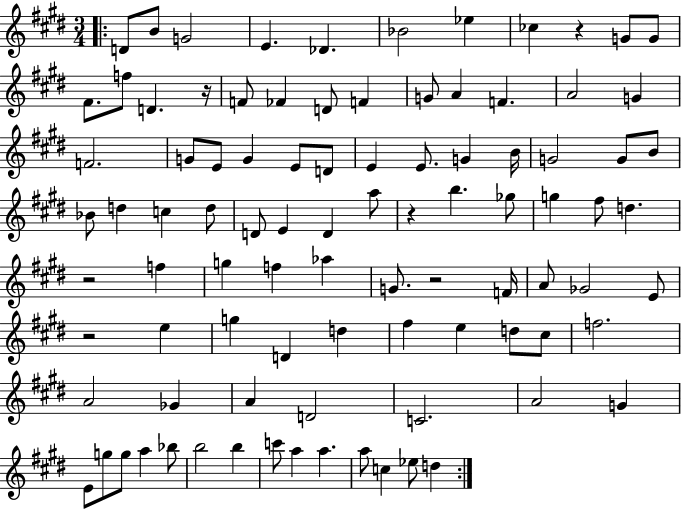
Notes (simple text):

D4/e B4/e G4/h E4/q. Db4/q. Bb4/h Eb5/q Cb5/q R/q G4/e G4/e F#4/e. F5/e D4/q. R/s F4/e Fb4/q D4/e F4/q G4/e A4/q F4/q. A4/h G4/q F4/h. G4/e E4/e G4/q E4/e D4/e E4/q E4/e. G4/q B4/s G4/h G4/e B4/e Bb4/e D5/q C5/q D5/e D4/e E4/q D4/q A5/e R/q B5/q. Gb5/e G5/q F#5/e D5/q. R/h F5/q G5/q F5/q Ab5/q G4/e. R/h F4/s A4/e Gb4/h E4/e R/h E5/q G5/q D4/q D5/q F#5/q E5/q D5/e C#5/e F5/h. A4/h Gb4/q A4/q D4/h C4/h. A4/h G4/q E4/e G5/e G5/e A5/q Bb5/e B5/h B5/q C6/e A5/q A5/q. A5/e C5/q Eb5/e D5/q